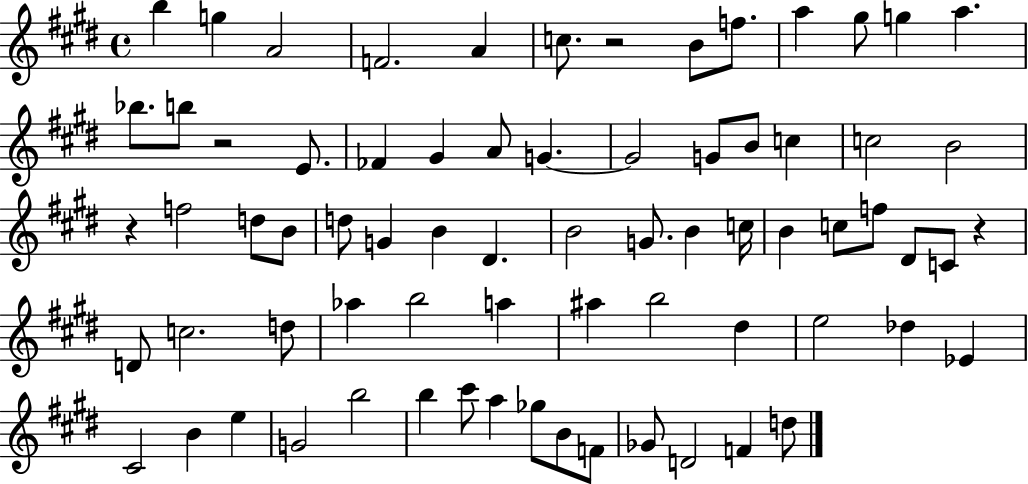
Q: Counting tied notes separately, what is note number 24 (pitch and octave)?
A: C5